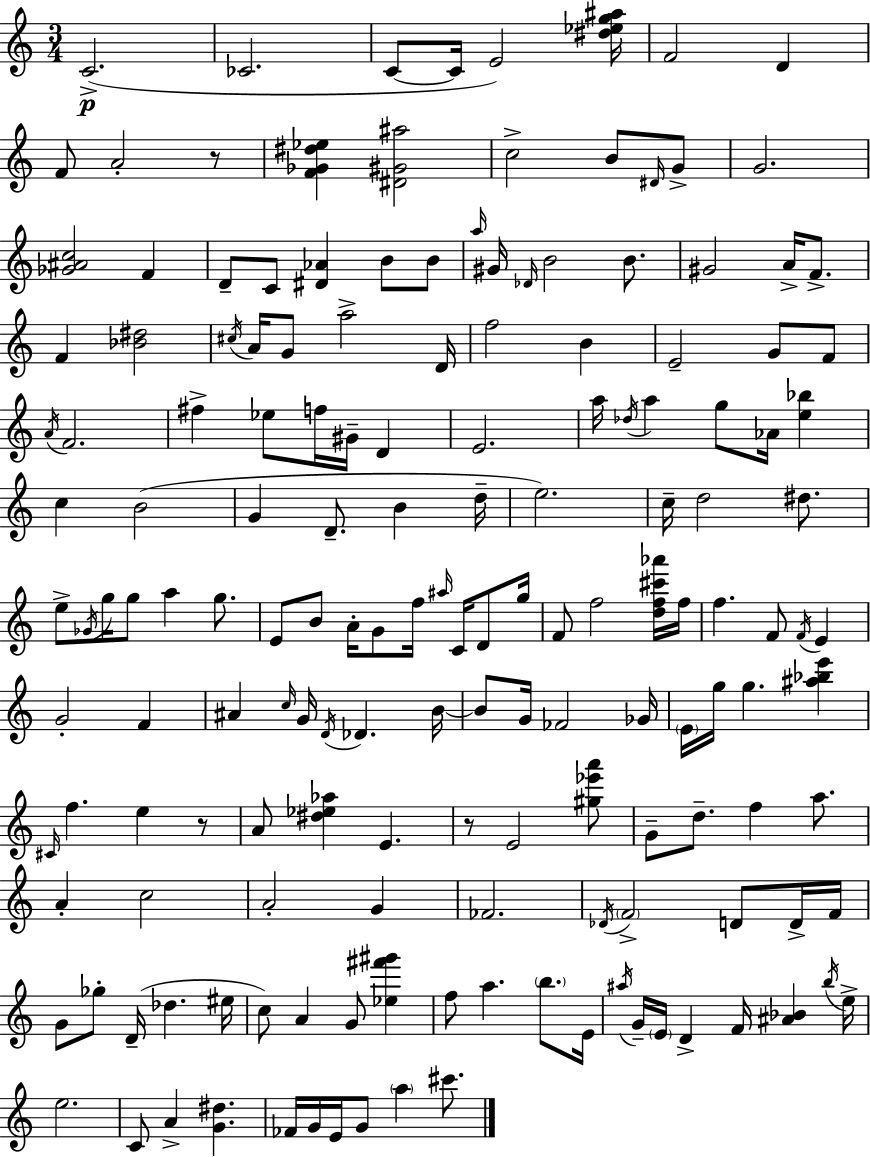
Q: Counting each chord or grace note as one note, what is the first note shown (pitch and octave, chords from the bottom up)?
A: C4